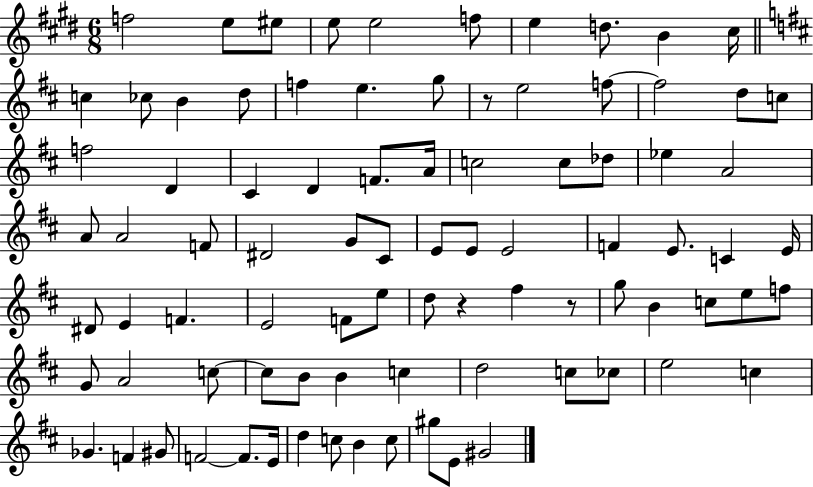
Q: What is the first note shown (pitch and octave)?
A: F5